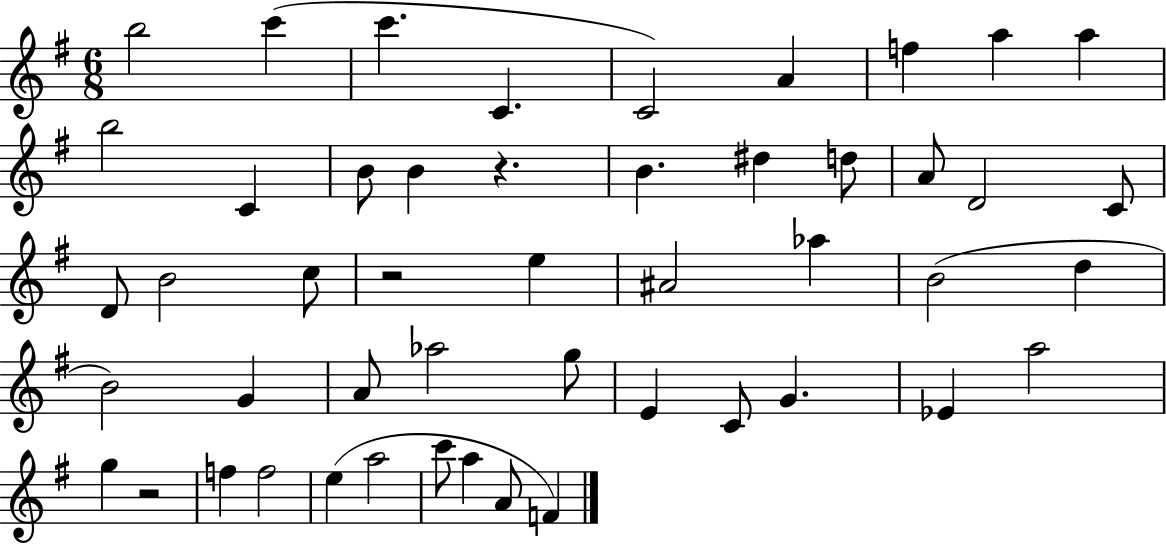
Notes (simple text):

B5/h C6/q C6/q. C4/q. C4/h A4/q F5/q A5/q A5/q B5/h C4/q B4/e B4/q R/q. B4/q. D#5/q D5/e A4/e D4/h C4/e D4/e B4/h C5/e R/h E5/q A#4/h Ab5/q B4/h D5/q B4/h G4/q A4/e Ab5/h G5/e E4/q C4/e G4/q. Eb4/q A5/h G5/q R/h F5/q F5/h E5/q A5/h C6/e A5/q A4/e F4/q